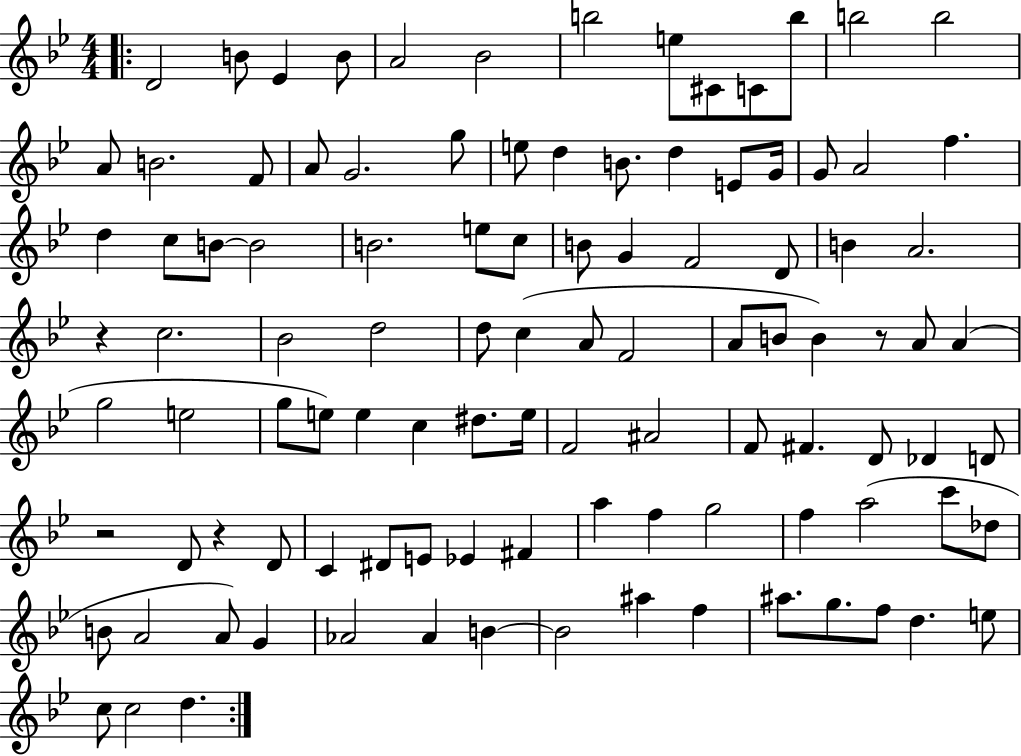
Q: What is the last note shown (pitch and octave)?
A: D5